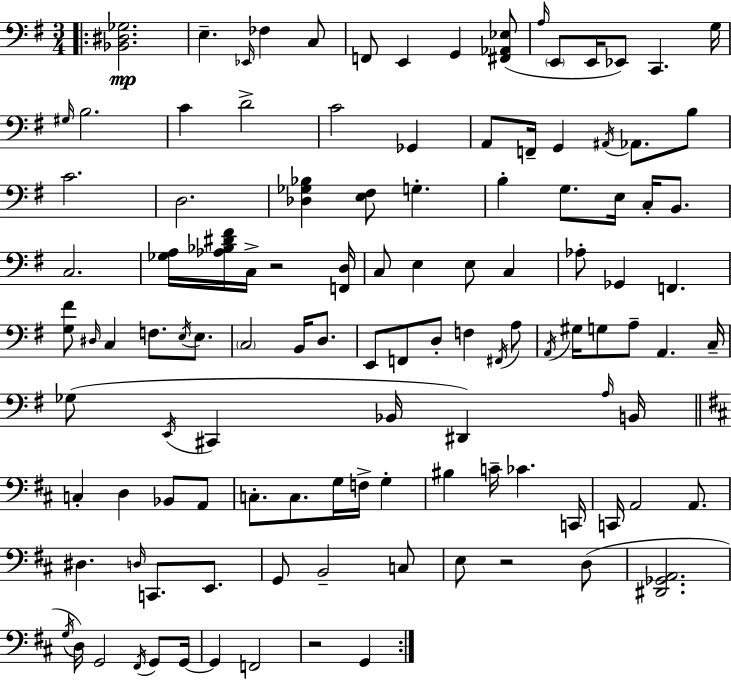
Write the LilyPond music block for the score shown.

{
  \clef bass
  \numericTimeSignature
  \time 3/4
  \key g \major
  \repeat volta 2 { \bar ".|:" <bes, dis ges>2.\mp | e4.-- \grace { ees,16 } fes4 c8 | f,8 e,4 g,4 <fis, aes, ees>8( | \grace { a16 } \parenthesize e,8 e,16 ees,8) c,4. g16 | \break \grace { gis16 } b2. | c'4 d'2-> | c'2 ges,4 | a,8 f,16-- g,4 \acciaccatura { ais,16 } aes,8. b8 | \break c'2. | d2. | <des ges bes>4 <e fis>8 g4.-. | b4-. g8. e16 c16-. b,8. | \break c2. | <ges a>16 <aes bes dis' fis'>16 c16-> r2 <f, d>16 | c8 e4 e8 c4 | aes8-. ges,4 f,4. | \break <g fis'>8 \grace { dis16 } c4 f8. \acciaccatura { e16 } e8. | \parenthesize c2 b,16 d8. | e,8 f,8 d8-. f4 \acciaccatura { fis,16 } a8 | \acciaccatura { a,16 } gis16 g8 a8-- a,4. c16-- | \break ges8( \acciaccatura { e,16 } cis,4 bes,16 dis,4) \grace { a16 } b,16 | \bar "||" \break \key d \major c4-. d4 bes,8 a,8 | c8.-. c8. g16 f16-> g4-. | bis4 c'16-- ces'4. c,16 | c,16 a,2 a,8. | \break dis4. \grace { d16 } c,8. e,8. | g,8 b,2-- c8 | e8 r2 d8( | <dis, ges, a,>2. | \break \acciaccatura { g16 }) d16 g,2 \acciaccatura { fis,16 } g,8 g,16~ | g,4 f,2 | r2 g,4 | }
}